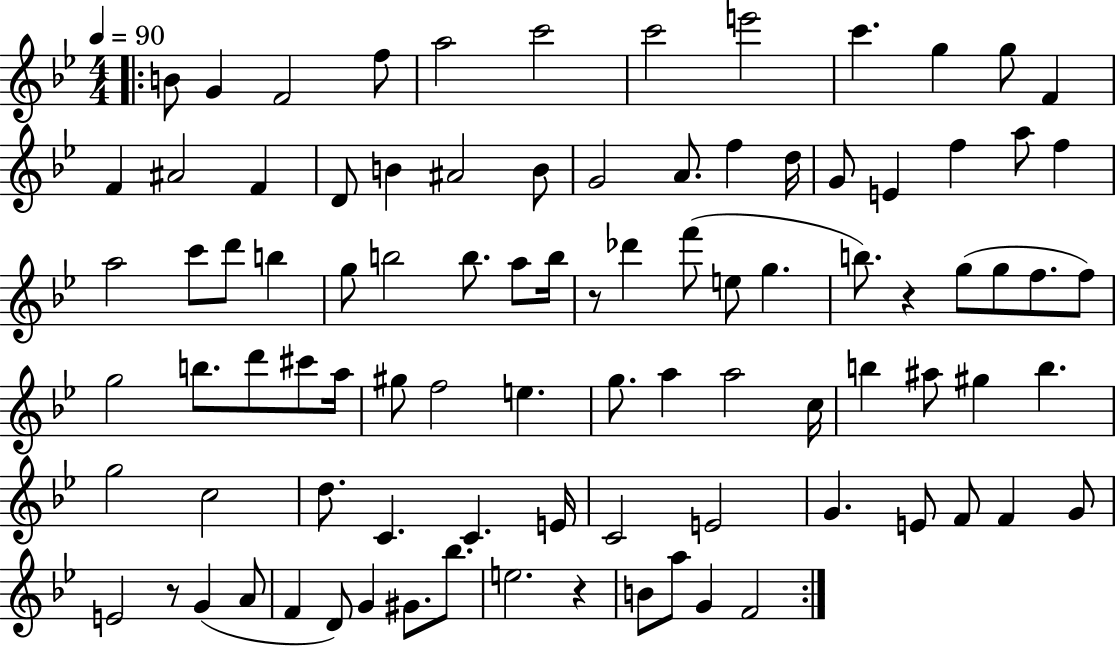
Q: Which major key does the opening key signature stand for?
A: Bb major